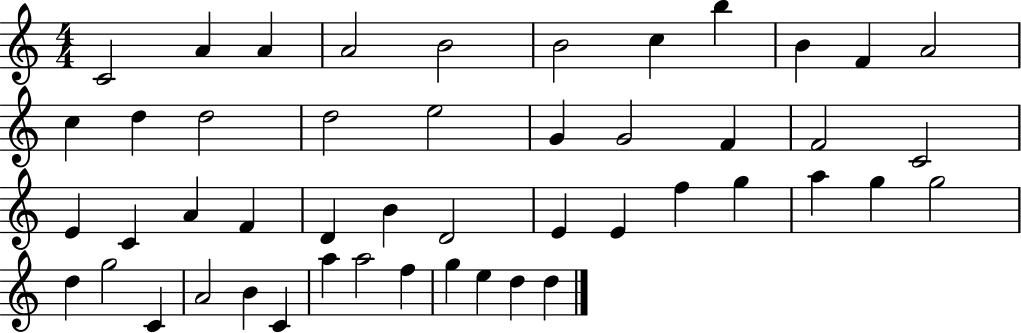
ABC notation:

X:1
T:
M:4/4
L:1/8
K:C
C4 A2 A2 | A4 B4 | B4 c2 b2 | B2 F2 A4 |
c2 d2 d4 | d4 e4 | G2 G4 F2 | F4 C4 |
E2 C2 A2 F2 | D2 B2 D4 | E2 E2 f2 g2 | a2 g2 g4 |
d2 g4 C2 | A4 B2 C2 | a2 a4 f2 | g2 e2 d2 d2 |]